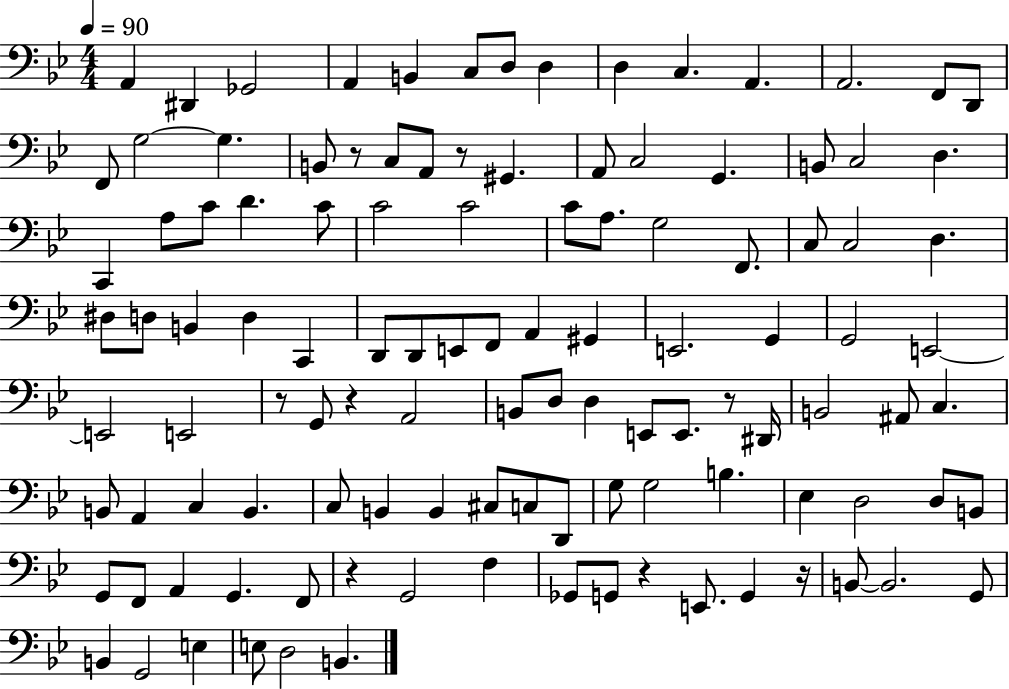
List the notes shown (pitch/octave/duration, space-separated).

A2/q D#2/q Gb2/h A2/q B2/q C3/e D3/e D3/q D3/q C3/q. A2/q. A2/h. F2/e D2/e F2/e G3/h G3/q. B2/e R/e C3/e A2/e R/e G#2/q. A2/e C3/h G2/q. B2/e C3/h D3/q. C2/q A3/e C4/e D4/q. C4/e C4/h C4/h C4/e A3/e. G3/h F2/e. C3/e C3/h D3/q. D#3/e D3/e B2/q D3/q C2/q D2/e D2/e E2/e F2/e A2/q G#2/q E2/h. G2/q G2/h E2/h E2/h E2/h R/e G2/e R/q A2/h B2/e D3/e D3/q E2/e E2/e. R/e D#2/s B2/h A#2/e C3/q. B2/e A2/q C3/q B2/q. C3/e B2/q B2/q C#3/e C3/e D2/e G3/e G3/h B3/q. Eb3/q D3/h D3/e B2/e G2/e F2/e A2/q G2/q. F2/e R/q G2/h F3/q Gb2/e G2/e R/q E2/e. G2/q R/s B2/e B2/h. G2/e B2/q G2/h E3/q E3/e D3/h B2/q.